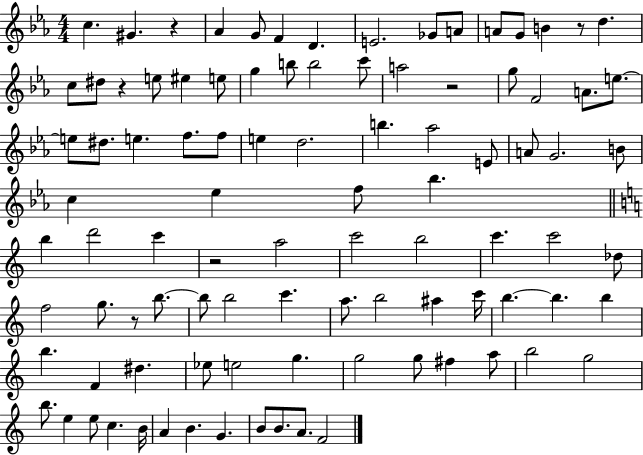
X:1
T:
M:4/4
L:1/8
K:Eb
c3 ^G3 z2 | A2 G F2 D3 | =E6 _G =A | =A G =B2 z d3 |
c ^d z2 =e ^e2 =e | g2 =b =b4 c' | =a4 z4 | g F4 =A3/2 =e3/2- |
=e ^d3/2 =e3 f3/2 f | =e2 d6 | =b3 a4 =E | =A G6 =B |
c2 e2 f b3 ||
K:Am
b2 d'4 c'2 | z4 a4 | c'4 b4 | c'3 c'4 _d |
f4 g3/2 z b3/2- | b b4 c'3 | a3/2 b4 ^a2 c'/2 | b3- b3 b2 |
b3 F2 ^d3 | _e =e4 g3 | g4 g ^f2 a | b4 g4 |
b3/2 e2 e c3 B/2 | A2 B3 G3 | B B3/2 A3/2 F4 |]